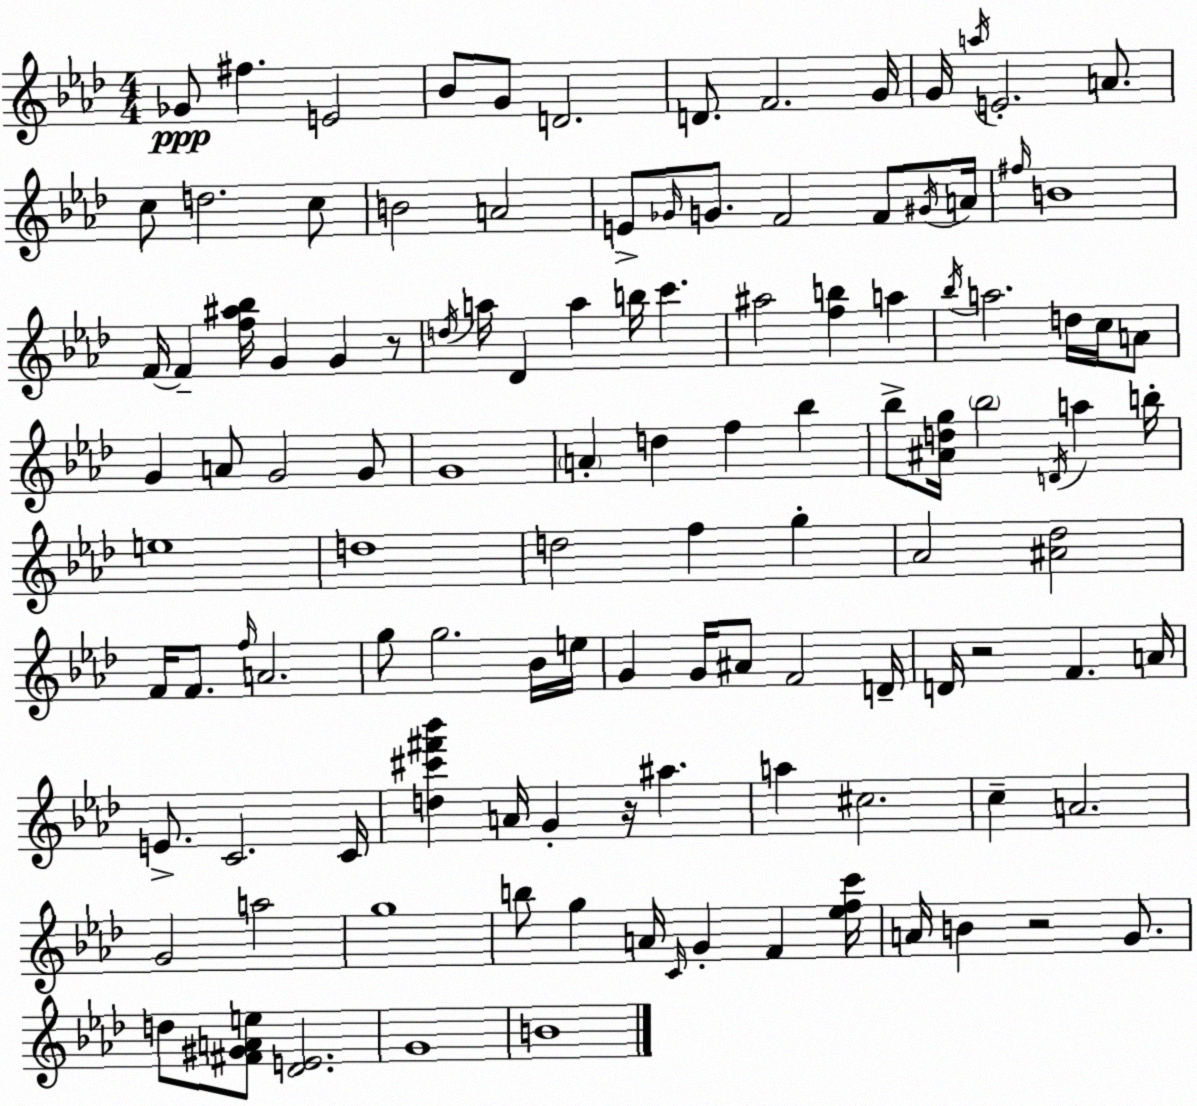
X:1
T:
M:4/4
L:1/8
K:Fm
!ppp!_G ^f3 =E4 | B G =D6 | =D3/2 F6 G/2 | G/2 {/=a/2} .=E6 =A3/2 |
c =d6 c | =B4 =A4 | !accent!=E {_G/2} =G3/2 F4 F {/^G/2} =A/2 | {^f/2} =B8 |
F/2- !tenuto!F2 [f^ab]/2 G2 G2 z | {/=d/2} =a/2 _D2 =a2 =b/2 c'3 | ^a4 [f=b]2 =a2 | {/b/2} =a6 =d/2 c/2 =A |
G2 =A G4 G | G8 | .=A2 =d2 f2 b2 | !accent!b [^A=dg]/2 b4 {/=D/2} =a2 .=b/2 |
=e8 | =d8 | =d4 f2 .g2 | A4 [^Ad]4 |
F/2 F3/2 {f/2} =A6 | g g6 B/2 =e/2 | G2 G/2 ^A F4 !tenuto!=D/2 | =D/2 z4 F3 =A/2 |
!accent!=E3/2 C6 C/2 | [=d^c'^f'b']2 =A/2 .G2 z/2 ^a3 | =a2 ^c6 | !tenuto!c2 =A6 |
G4 =a4 | g8 | =b g2 =A/2 {C/2} .G2 F2 [efc']/2 | =A/2 =B2 z4 G3/2 |
=d [^F^G=A=e] [_D=E]6 | G8 | =B8 |]